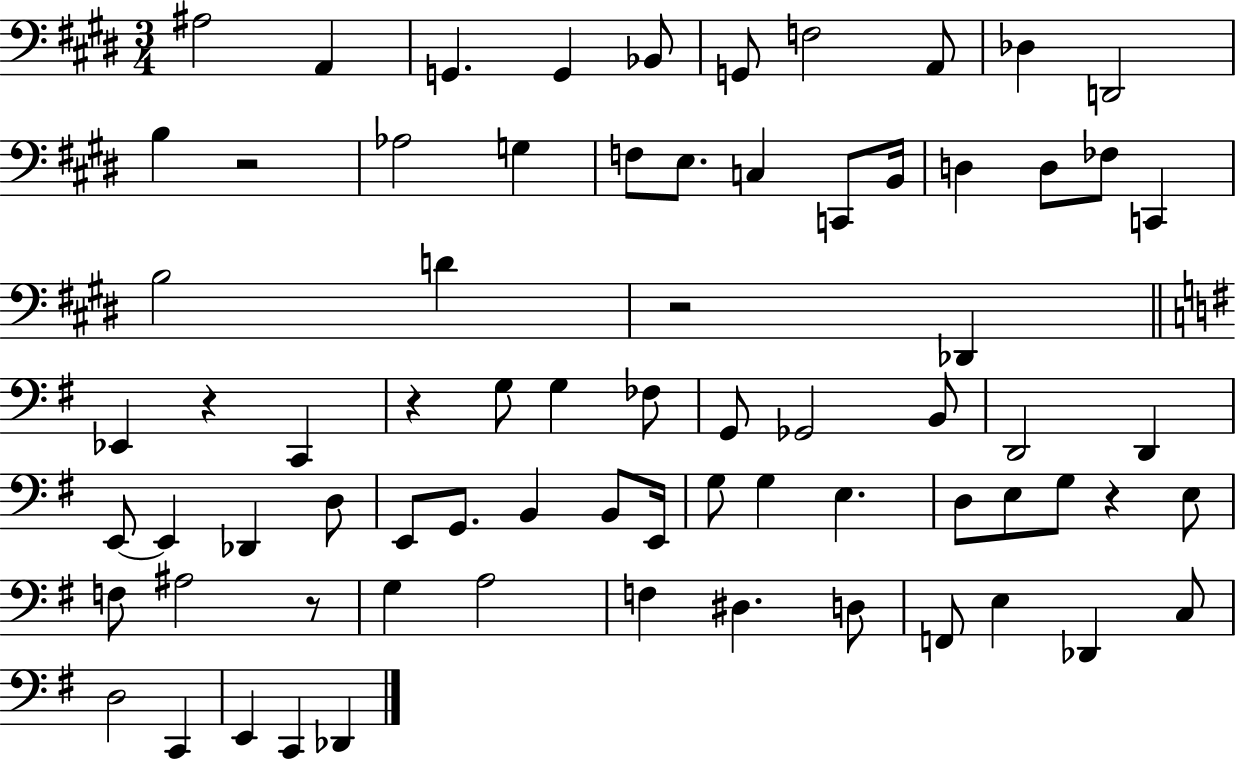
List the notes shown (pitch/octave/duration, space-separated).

A#3/h A2/q G2/q. G2/q Bb2/e G2/e F3/h A2/e Db3/q D2/h B3/q R/h Ab3/h G3/q F3/e E3/e. C3/q C2/e B2/s D3/q D3/e Fb3/e C2/q B3/h D4/q R/h Db2/q Eb2/q R/q C2/q R/q G3/e G3/q Fb3/e G2/e Gb2/h B2/e D2/h D2/q E2/e E2/q Db2/q D3/e E2/e G2/e. B2/q B2/e E2/s G3/e G3/q E3/q. D3/e E3/e G3/e R/q E3/e F3/e A#3/h R/e G3/q A3/h F3/q D#3/q. D3/e F2/e E3/q Db2/q C3/e D3/h C2/q E2/q C2/q Db2/q